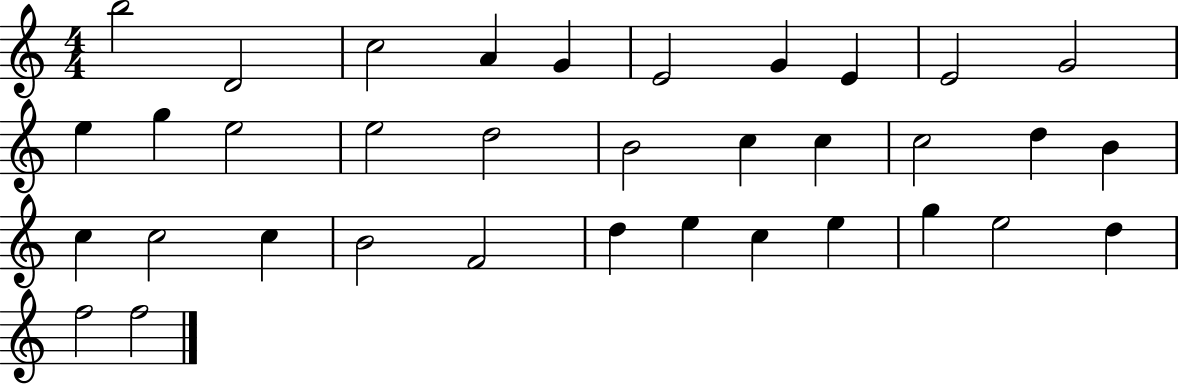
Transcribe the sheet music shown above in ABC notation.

X:1
T:
M:4/4
L:1/8
K:C
b4 D4 | c4 A2 G2 | E4 G2 E2 | E4 G4 |
e2 g2 e4 | e4 d4 | B4 c2 c2 | c4 d2 B2 |
c2 c4 c2 | B4 F4 | d2 e2 c2 e2 | g2 e4 d2 |
f4 f4 |]